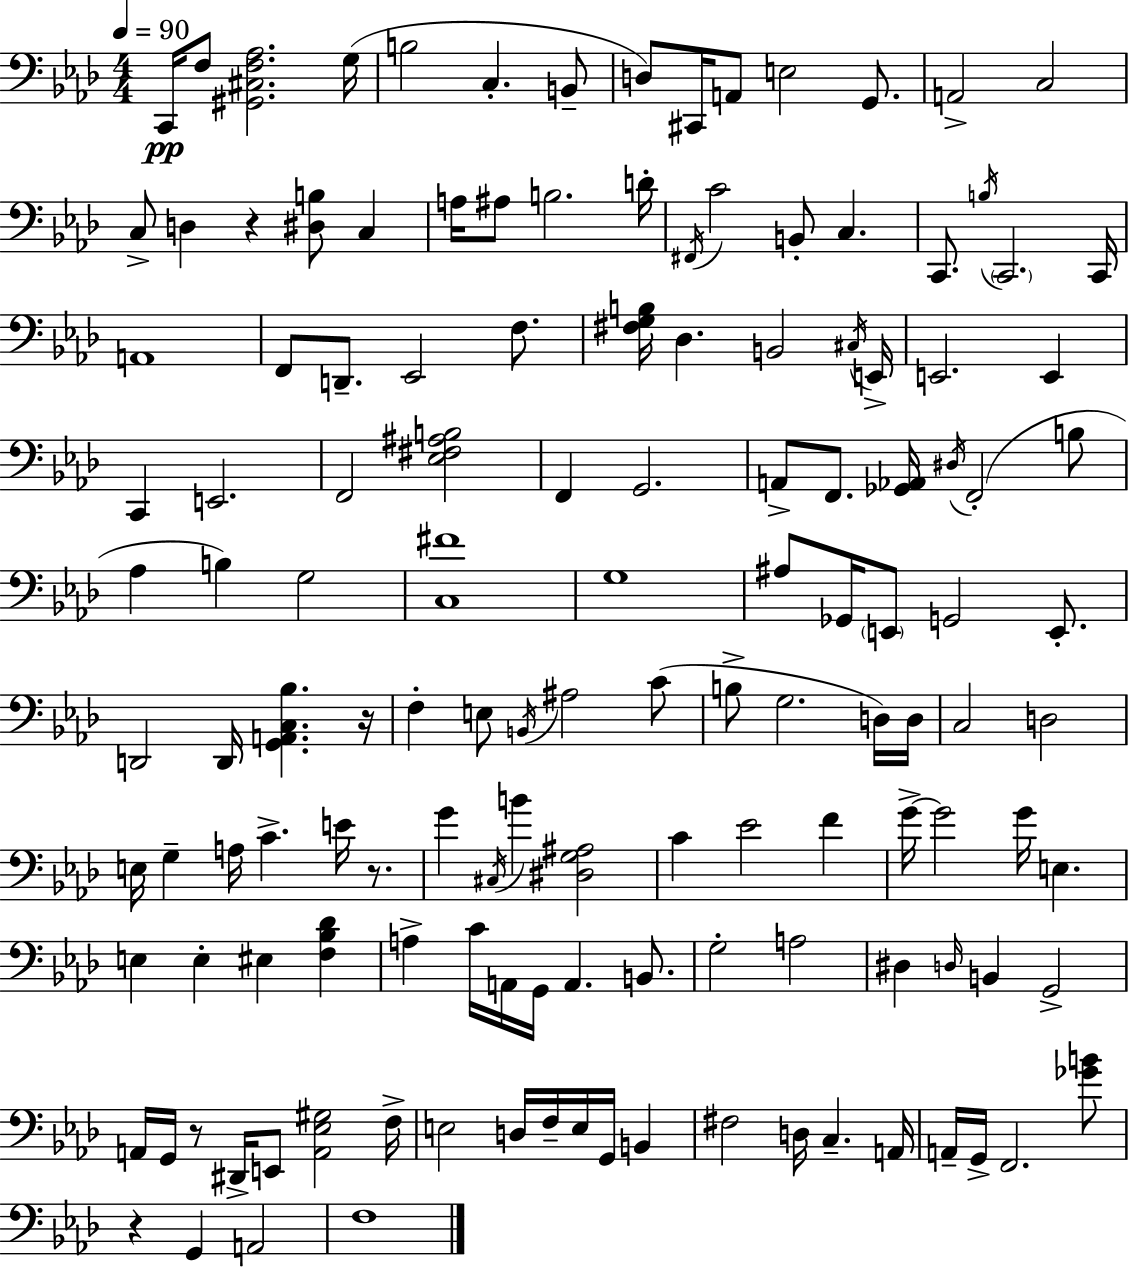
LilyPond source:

{
  \clef bass
  \numericTimeSignature
  \time 4/4
  \key aes \major
  \tempo 4 = 90
  c,16\pp f8 <gis, cis f aes>2. g16( | b2 c4.-. b,8-- | d8) cis,16 a,8 e2 g,8. | a,2-> c2 | \break c8-> d4 r4 <dis b>8 c4 | a16 ais8 b2. d'16-. | \acciaccatura { fis,16 } c'2 b,8-. c4. | c,8. \acciaccatura { b16 } \parenthesize c,2. c,16 | \break a,1 | f,8 d,8.-- ees,2 f8. | <fis g b>16 des4. b,2 \acciaccatura { cis16 } e,16-> | e,2. e,4 | \break c,4 e,2. | f,2 <ees fis ais b>2 | f,4 g,2. | a,8-> f,8. <ges, aes,>16 \acciaccatura { dis16 } f,2-.( b8 | \break aes4 b4) g2 | <c fis'>1 | g1 | ais8 ges,16 \parenthesize e,8 g,2 e,8.-. | \break d,2 d,16 <g, a, c bes>4. r16 | f4-. e8 \acciaccatura { b,16 } ais2 c'8( | b8-> g2. d16) d16 | c2 d2 | \break e16 g4-- a16 c'4.-> e'16 r8. | g'4 \acciaccatura { cis16 } b'4 <dis g ais>2 | c'4 ees'2 f'4 | g'16->~ g'2 g'16 e4. | \break e4 e4-. eis4 <f bes des'>4 | a4-> c'16 a,16 g,16 a,4. b,8. | g2-. a2 | dis4 \grace { d16 } b,4 g,2-> | \break a,16 g,16 r8 dis,16-> e,8 <a, ees gis>2 f16-> | e2 d16 f16-- e16 g,16 b,4 | fis2 d16 c4.-- a,16 | a,16-- g,16-> f,2. <ges' b'>8 | \break r4 g,4 a,2 | f1 | \bar "|."
}